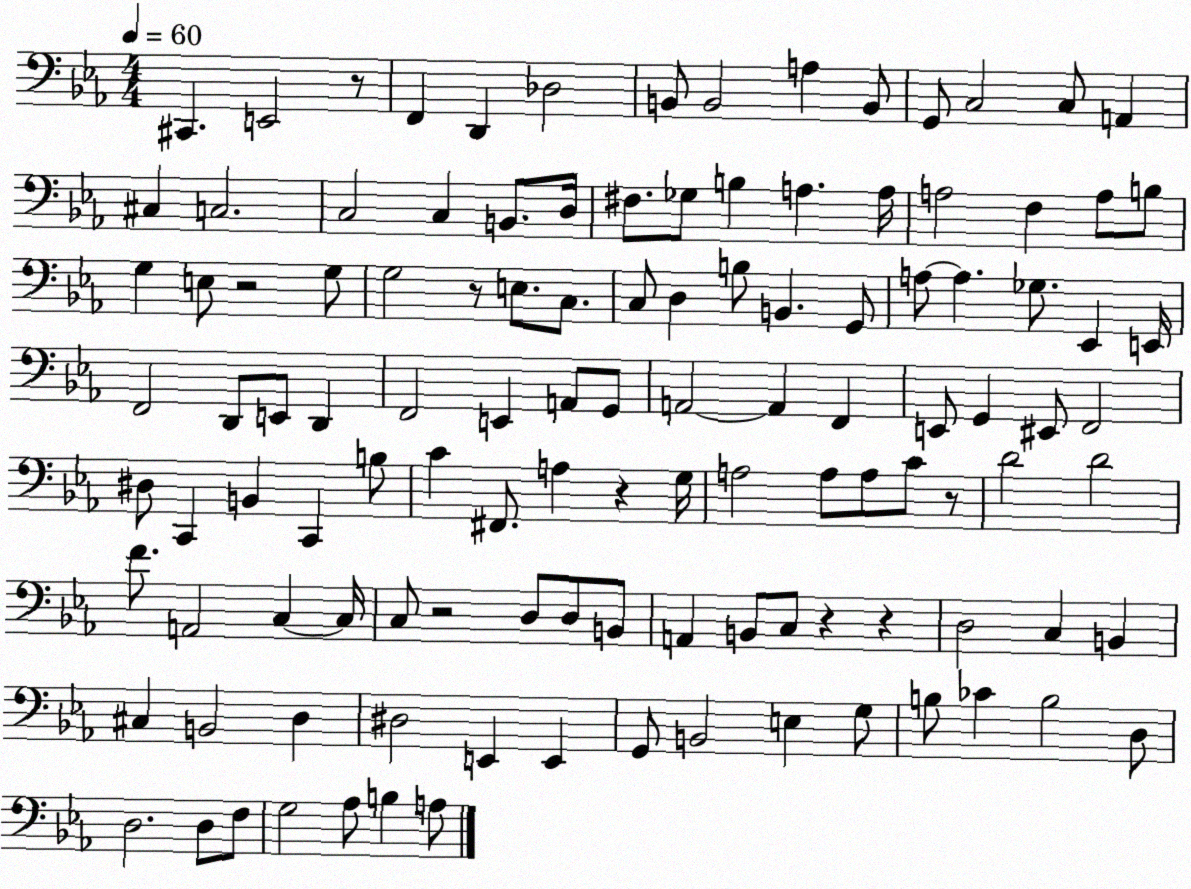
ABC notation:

X:1
T:
M:4/4
L:1/8
Q:1/4=60
K:Eb clef=bass
^C,,3 =E,,4 z | F,,2 D,,2 _D,4 | =B,, =B,,4 =A,2 =B,, | G,, C,4 C, =A,,2 |
^C,2 =C,6 | C,4 C,2 =B,,3/2 D,/2 | ^F,3/2 _G, =B,2 =A,3 =A,/2 | =A,4 F,2 =A, =B, |
G,2 =E, z4 G, | G,4 z =E,3/2 C,3/2 | C, D,2 =B, =B,,3 G,, | =A,- =A,3 _G,3/2 E,,2 =E,,/2 |
F,,4 D,, =E,, D,,2 | F,,4 =E,,2 =A,, G,, | =A,,4- =A,,2 F,,2 | =E,, G,,2 ^E,, F,,4 |
^D, C,,2 =B,,2 C,,2 =B, | C2 ^F,,3/2 =A,2 z2 G,/2 | =A,4 =A, =A, C z | D4 D4 |
F3/2 =A,,4 C,2- C,/2 | C, z4 D, D, =B,, | =A,,2 =B,, C, z2 z2 | D,4 C,2 =B,,2 |
^C,2 =B,,4 D,2 | ^D,4 =E,,2 =E,,2 | G,, =B,,4 =E,2 G, | =B, _C2 =B,4 D, |
D,6 D, F, | G,4 A, =B,2 =A, |]